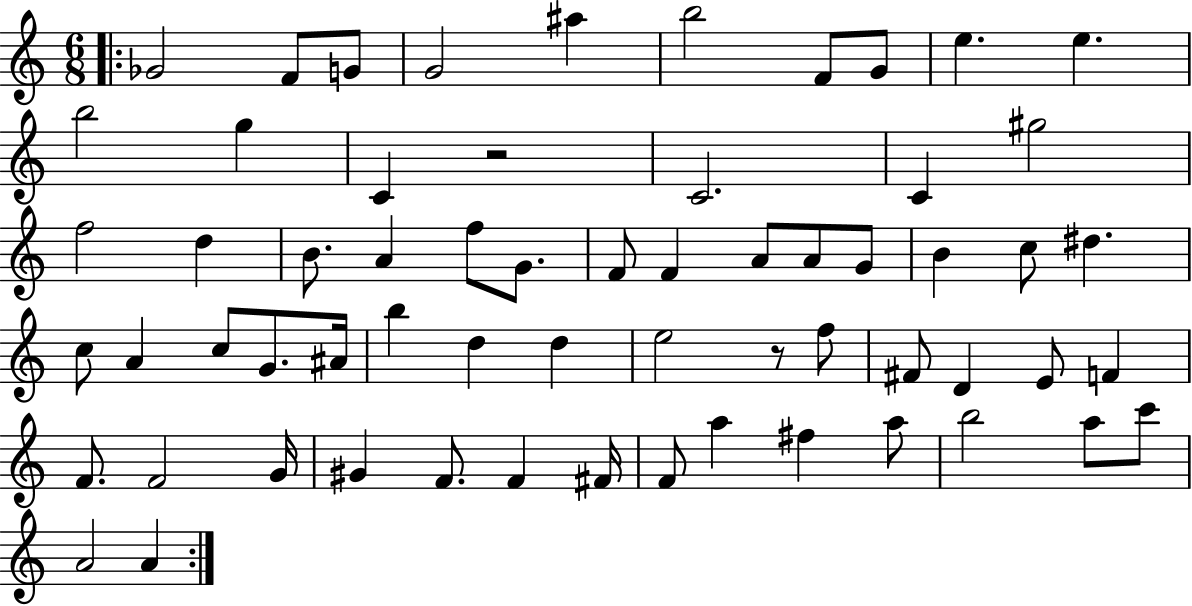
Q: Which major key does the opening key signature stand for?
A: C major